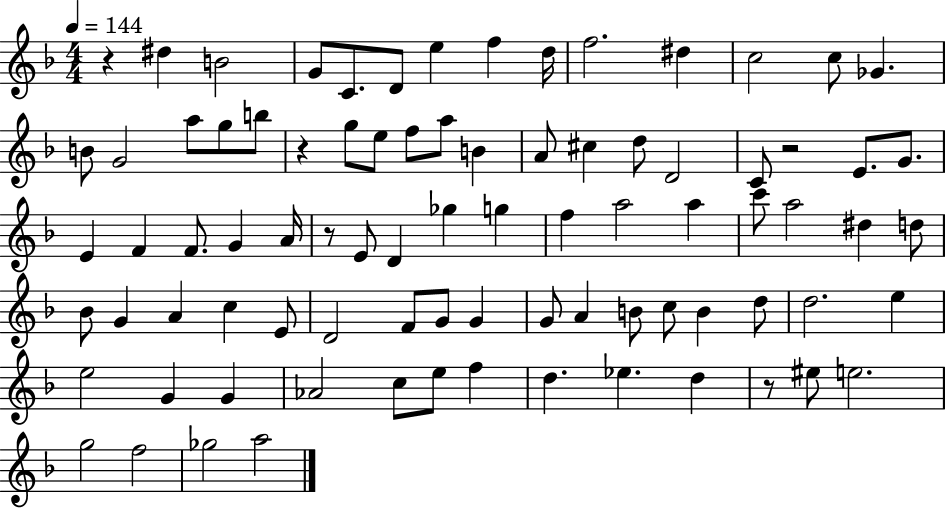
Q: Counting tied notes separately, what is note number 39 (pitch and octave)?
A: G5